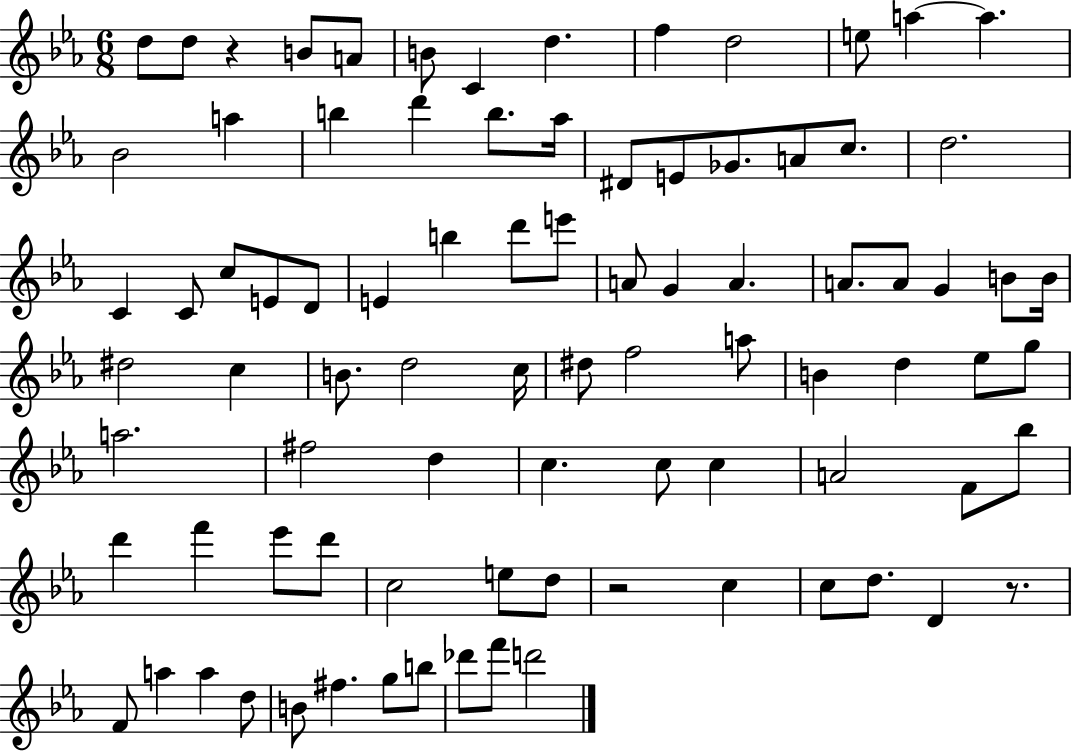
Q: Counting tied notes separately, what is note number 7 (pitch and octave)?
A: D5